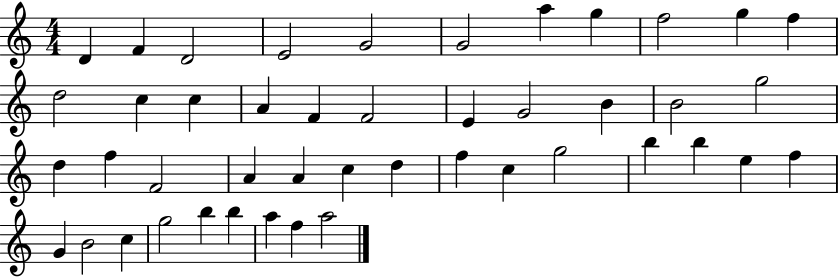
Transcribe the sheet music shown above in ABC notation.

X:1
T:
M:4/4
L:1/8
K:C
D2 F2 D4 | E4 G4 | G4 a2 g2 | f4 g2 f2 |
d4 c2 c2 | A2 F2 F4 | E2 G4 B2 | B4 g4 |
d2 f2 F4 | A2 A2 c2 d2 | f2 c2 g4 | b2 b2 e2 f2 |
G2 B4 c2 | g4 b2 b2 | a2 f2 a4 |]